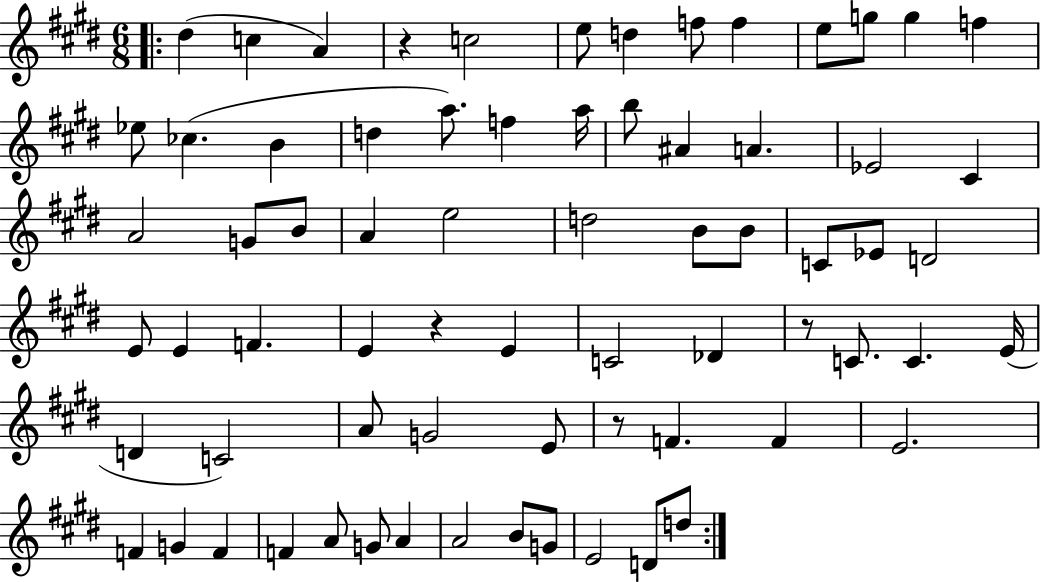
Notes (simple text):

D#5/q C5/q A4/q R/q C5/h E5/e D5/q F5/e F5/q E5/e G5/e G5/q F5/q Eb5/e Cb5/q. B4/q D5/q A5/e. F5/q A5/s B5/e A#4/q A4/q. Eb4/h C#4/q A4/h G4/e B4/e A4/q E5/h D5/h B4/e B4/e C4/e Eb4/e D4/h E4/e E4/q F4/q. E4/q R/q E4/q C4/h Db4/q R/e C4/e. C4/q. E4/s D4/q C4/h A4/e G4/h E4/e R/e F4/q. F4/q E4/h. F4/q G4/q F4/q F4/q A4/e G4/e A4/q A4/h B4/e G4/e E4/h D4/e D5/e